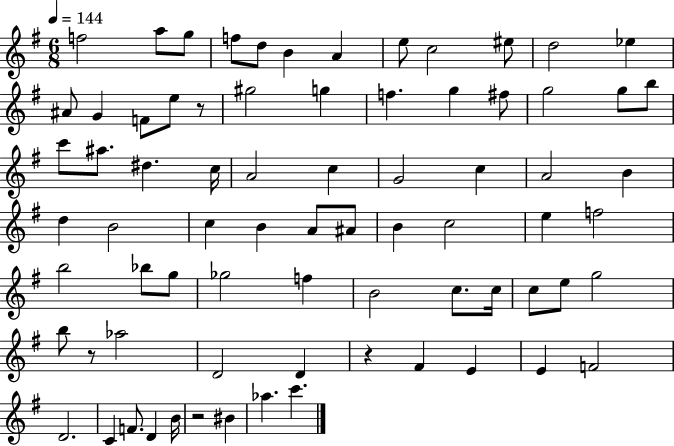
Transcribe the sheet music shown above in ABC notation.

X:1
T:
M:6/8
L:1/8
Q:1/4=144
K:G
=f4 a g | =f d B2 A2 | e c4 ^e | d4 _e2 |
^A G2 =F e z | ^g4 =g2 | =f3 g2 ^f | g4 g b |
c' ^a3/2 ^d3 c/2 | A4 c2 | G4 c2 | A4 B2 |
d2 B4 | c2 B2 A ^A | B2 c4 | e2 =f4 |
b4 _b g | _g4 =f2 | B4 c3/2 c/2 | c e g4 |
b z _a4 | D4 D2 | z2 F2 E2 | E2 =F4 |
D6 | C2 =F3/2 D2 B/2 | z4 ^B2 | _a3 c'3 |]